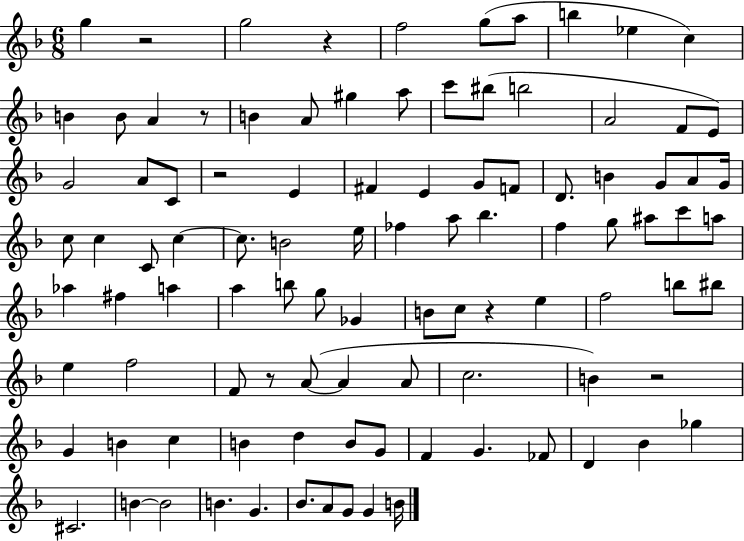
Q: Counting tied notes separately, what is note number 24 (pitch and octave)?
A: C4